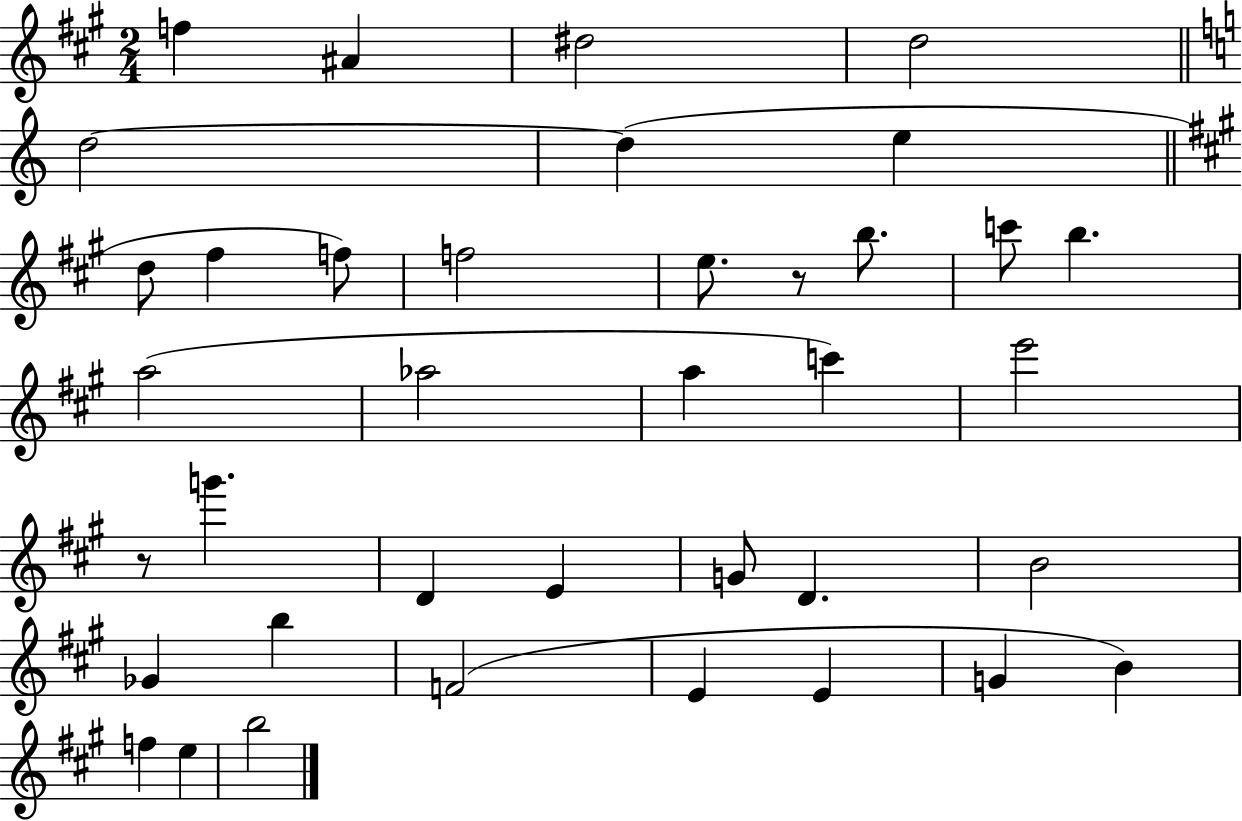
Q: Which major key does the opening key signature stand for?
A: A major